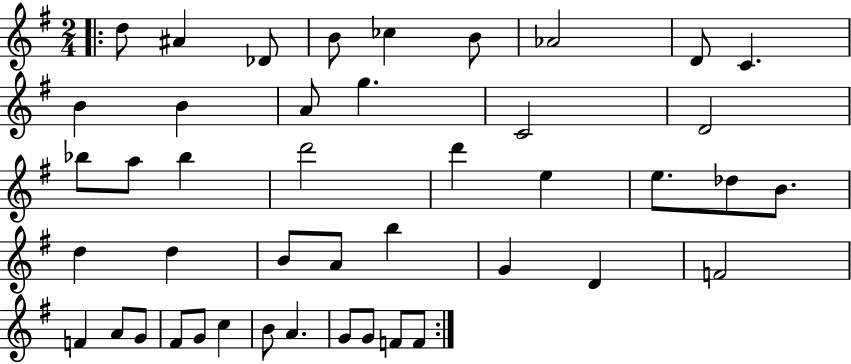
D5/e A#4/q Db4/e B4/e Cb5/q B4/e Ab4/h D4/e C4/q. B4/q B4/q A4/e G5/q. C4/h D4/h Bb5/e A5/e Bb5/q D6/h D6/q E5/q E5/e. Db5/e B4/e. D5/q D5/q B4/e A4/e B5/q G4/q D4/q F4/h F4/q A4/e G4/e F#4/e G4/e C5/q B4/e A4/q. G4/e G4/e F4/e F4/e